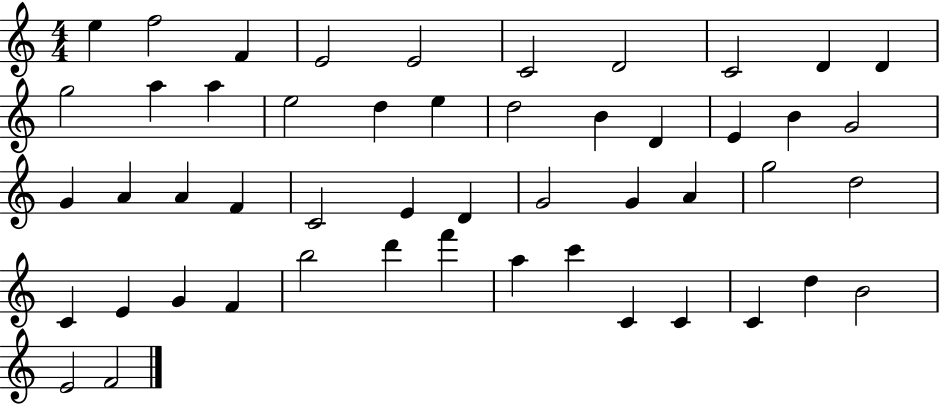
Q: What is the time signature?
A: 4/4